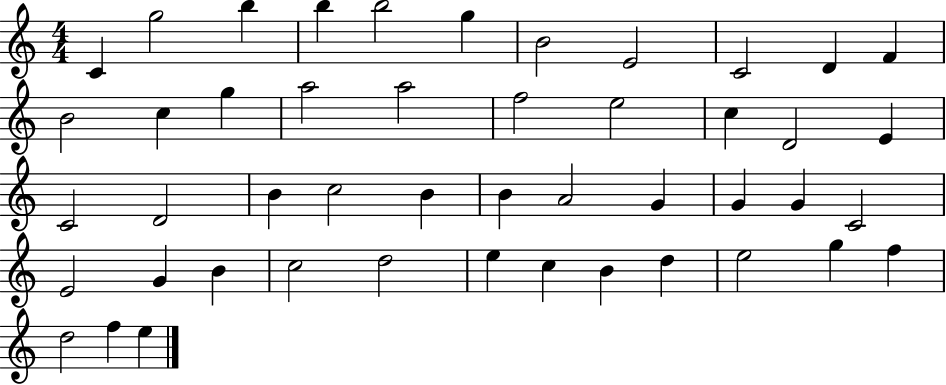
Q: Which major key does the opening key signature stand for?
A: C major